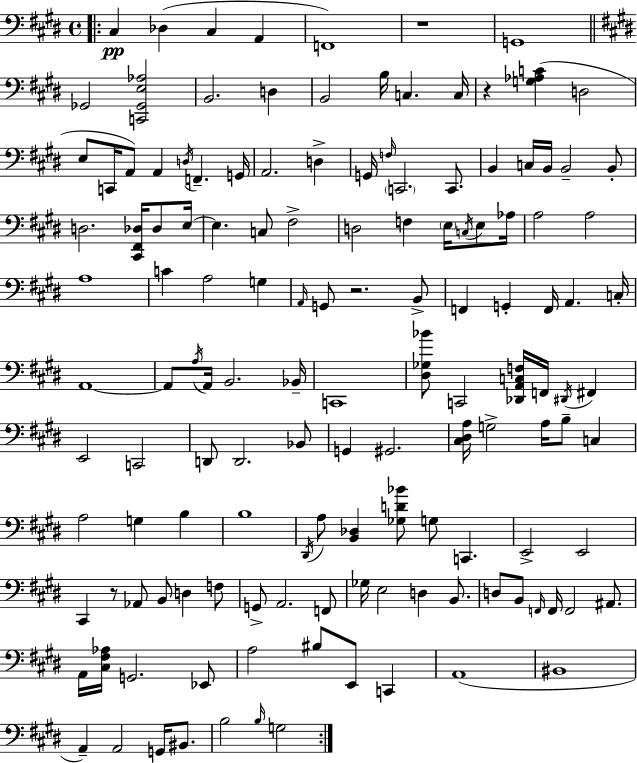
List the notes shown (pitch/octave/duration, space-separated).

C#3/q Db3/q C#3/q A2/q F2/w R/w G2/w Gb2/h [C2,Gb2,E3,Ab3]/h B2/h. D3/q B2/h B3/s C3/q. C3/s R/q [G3,Ab3,C4]/q D3/h E3/e C2/s A2/e A2/q {D3/s} F2/q. G2/s A2/h. D3/q G2/s {F3/s} C2/h. C2/e. B2/q C3/s B2/s B2/h B2/e D3/h. [C#2,F#2,Db3]/s Db3/e E3/s E3/q. C3/e F#3/h D3/h F3/q E3/s {C3/s} E3/e Ab3/s A3/h A3/h A3/w C4/q A3/h G3/q {A2/s} G2/e R/h. B2/e F2/q G2/q F2/s A2/q. C3/s A2/w A2/e {A3/s} A2/s B2/h. Bb2/s C2/w [D#3,Gb3,Bb4]/e C2/h [Db2,A2,C3,F3]/s F2/s {D#2/s} F#2/q E2/h C2/h D2/e D2/h. Bb2/e G2/q G#2/h. [C#3,D#3,A3]/s G3/h A3/s B3/e C3/q A3/h G3/q B3/q B3/w {D#2/s} A3/e [B2,Db3]/q [Gb3,D4,Bb4]/e G3/e C2/q. E2/h E2/h C#2/q R/e Ab2/e B2/e D3/q F3/e G2/e A2/h. F2/e Gb3/s E3/h D3/q B2/e. D3/e B2/e {F2/s} F2/s F2/h A#2/e. A2/s [C#3,F#3,Ab3]/s G2/h. Eb2/e A3/h B#3/e E2/e C2/q A2/w B#2/w A2/q A2/h G2/s B#2/e. B3/h {B3/s} G3/h